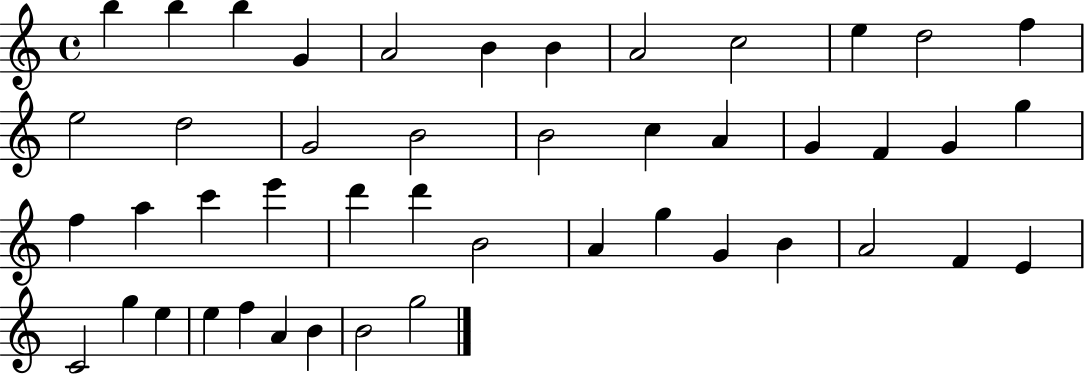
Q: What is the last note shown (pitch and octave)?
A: G5